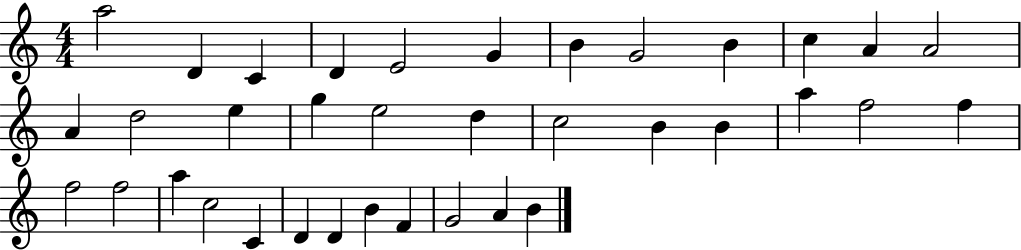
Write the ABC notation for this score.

X:1
T:
M:4/4
L:1/8
K:C
a4 D2 C2 | D2 E4 G2 | B2 G4 B2 | c2 A2 A4 |
A2 d4 e2 | g2 e4 d2 | c4 B2 B2 | a2 f4 f2 |
f4 f4 | a2 c4 C2 | D2 D2 B2 F2 | G4 A2 B2 |]